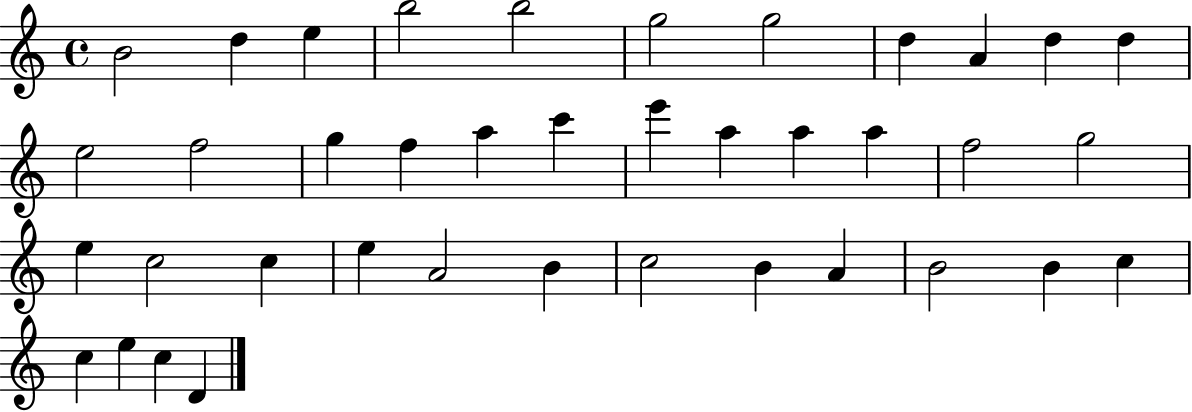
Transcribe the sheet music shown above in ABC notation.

X:1
T:
M:C
L:1/8
K:C
B4 d2 e2 | b4 b4 | g4 g4 | d2 A2 d2 d2 |
e4 f4 | g2 f2 a2 c'2 | e'2 a2 a2 a2 | f4 g4 |
e2 c4 c2 | e2 A4 B2 | c4 B2 A2 | B4 B2 c2 |
c2 e2 c2 D2 |]